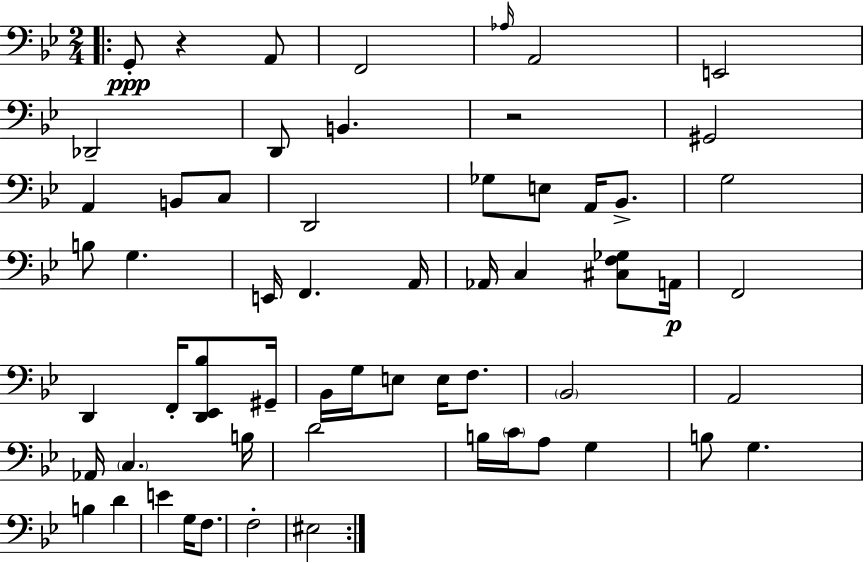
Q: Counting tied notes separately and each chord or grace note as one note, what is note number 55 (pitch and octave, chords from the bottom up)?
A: F3